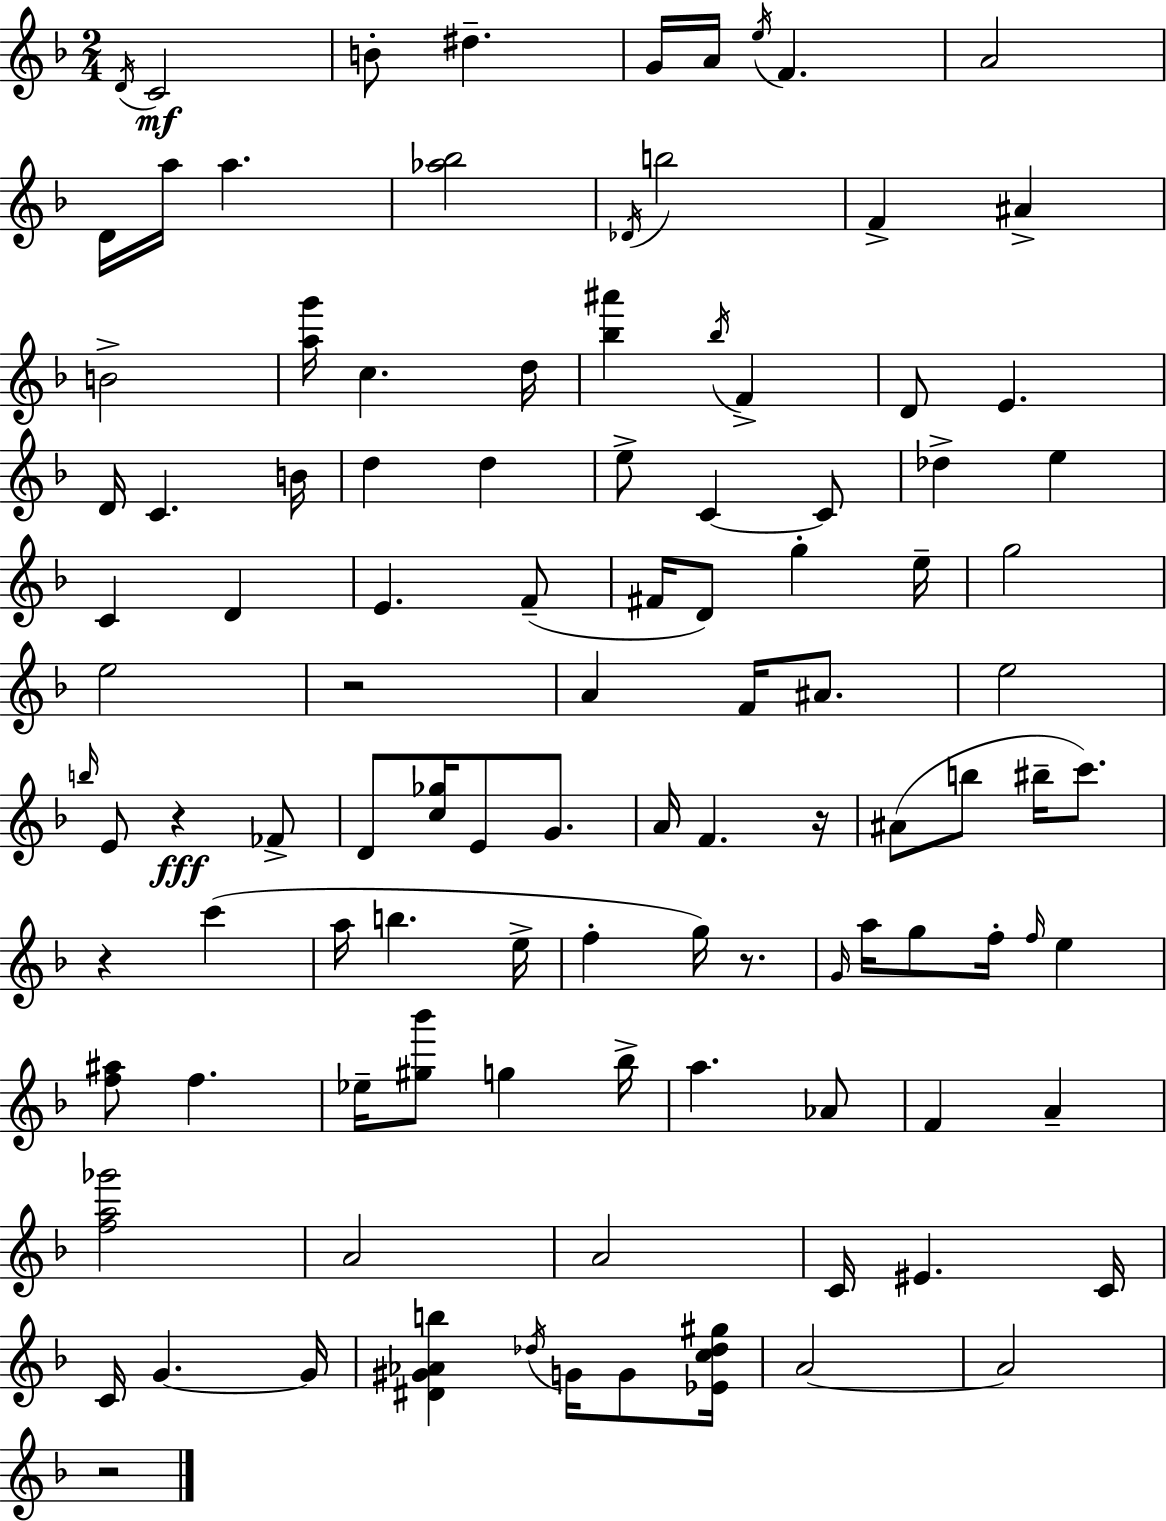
{D4/s} C4/h B4/e D#5/q. G4/s A4/s {E5/s} F4/q. A4/h D4/s A5/s A5/q. [Ab5,Bb5]/h {Db4/s} B5/h F4/q A#4/q B4/h [A5,G6]/s C5/q. D5/s [Bb5,A#6]/q {Bb5/s} F4/q D4/e E4/q. D4/s C4/q. B4/s D5/q D5/q E5/e C4/q C4/e Db5/q E5/q C4/q D4/q E4/q. F4/e F#4/s D4/e G5/q E5/s G5/h E5/h R/h A4/q F4/s A#4/e. E5/h {B5/s} E4/e R/q Fb4/e D4/e [C5,Gb5]/s E4/e G4/e. A4/s F4/q. R/s A#4/e B5/e B#5/s C6/e. R/q C6/q A5/s B5/q. E5/s F5/q G5/s R/e. {G4/s} A5/s G5/e F5/s {F5/s} E5/q [F5,A#5]/e F5/q. Eb5/s [G#5,Bb6]/e G5/q Bb5/s A5/q. Ab4/e F4/q A4/q [F5,A5,Gb6]/h A4/h A4/h C4/s E#4/q. C4/s C4/s G4/q. G4/s [D#4,G#4,Ab4,B5]/q {Db5/s} G4/s G4/e [Eb4,C5,Db5,G#5]/s A4/h A4/h R/h